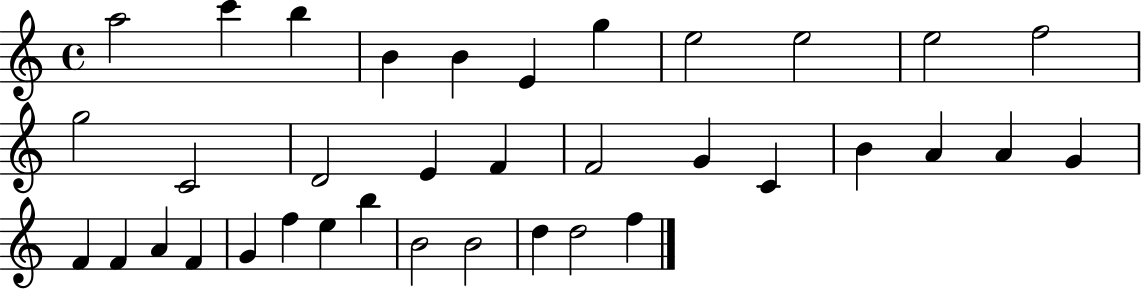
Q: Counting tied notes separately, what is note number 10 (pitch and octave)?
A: E5